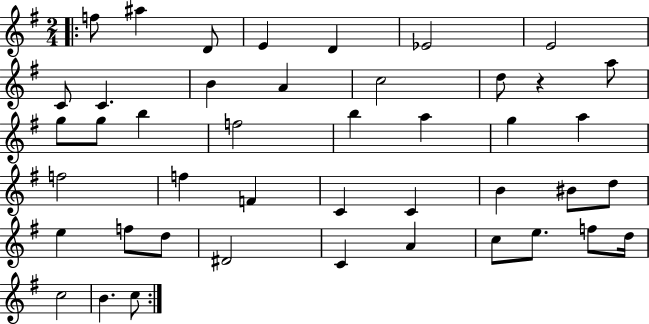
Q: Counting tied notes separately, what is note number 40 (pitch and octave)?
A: D5